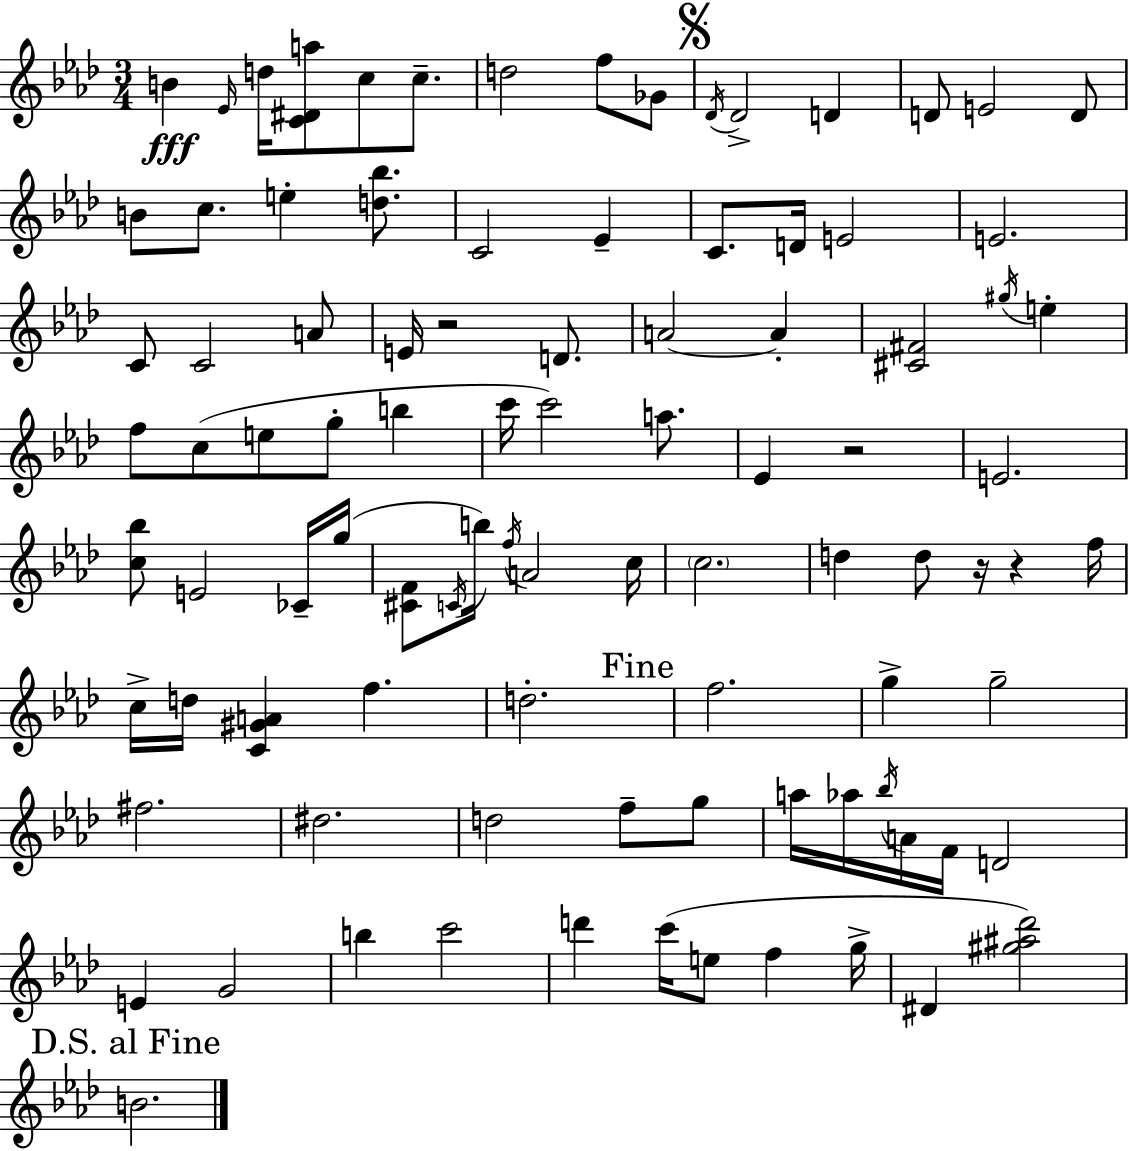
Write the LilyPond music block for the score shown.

{
  \clef treble
  \numericTimeSignature
  \time 3/4
  \key f \minor
  b'4\fff \grace { ees'16 } d''16 <c' dis' a''>8 c''8 c''8.-- | d''2 f''8 ges'8 | \mark \markup { \musicglyph "scripts.segno" } \acciaccatura { des'16 } des'2-> d'4 | d'8 e'2 d'8 | \break b'8 c''8. e''4-. <d'' bes''>8. | c'2 ees'4-- | c'8. d'16 e'2 | e'2. | \break c'8 c'2 a'8 | e'16 r2 d'8. | a'2~ a'4-. | <cis' fis'>2 \acciaccatura { gis''16 } e''4-. | \break f''8 c''8( e''8 g''8-. b''4 | c'''16 c'''2) a''8. | ees'4 r2 | e'2. | \break <c'' bes''>8 e'2 ces'16-- g''16( | <cis' f'>8 \acciaccatura { c'16 }) b''16 \acciaccatura { f''16 } a'2 c''16 | \parenthesize c''2. | d''4 d''8 r16 r4 f''16 | \break c''16-> d''16 <c' gis' a'>4 f''4. | d''2.-. | \once \override Score.RehearsalMark.break-visibility = #begin-of-line-invisible \once \override Score.RehearsalMark.self-alignment-X = #RIGHT \mark "Fine" f''2. | g''4-> g''2-- | \break fis''2. | dis''2. | d''2 f''8-- g''8 | a''16 aes''16 \acciaccatura { bes''16 } a'16 f'16 d'2 | \break e'4 g'2 | b''4 c'''2 | d'''4 c'''16( e''8 f''4 g''16-> | dis'4 <gis'' ais'' des'''>2) | \break b'2. | \once \override Score.RehearsalMark.break-visibility = #begin-of-line-invisible \once \override Score.RehearsalMark.self-alignment-X = #RIGHT \mark "D.S. al Fine" \bar "|."
}